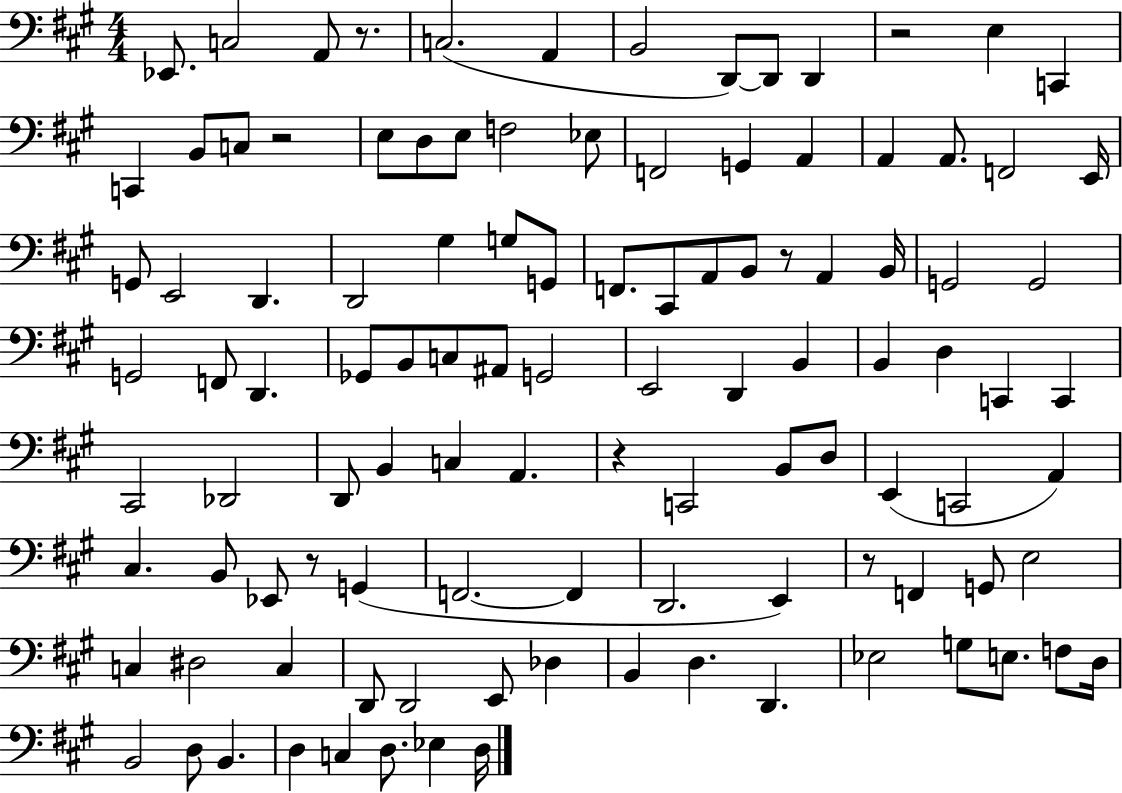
{
  \clef bass
  \numericTimeSignature
  \time 4/4
  \key a \major
  ees,8. c2 a,8 r8. | c2.( a,4 | b,2 d,8~) d,8 d,4 | r2 e4 c,4 | \break c,4 b,8 c8 r2 | e8 d8 e8 f2 ees8 | f,2 g,4 a,4 | a,4 a,8. f,2 e,16 | \break g,8 e,2 d,4. | d,2 gis4 g8 g,8 | f,8. cis,8 a,8 b,8 r8 a,4 b,16 | g,2 g,2 | \break g,2 f,8 d,4. | ges,8 b,8 c8 ais,8 g,2 | e,2 d,4 b,4 | b,4 d4 c,4 c,4 | \break cis,2 des,2 | d,8 b,4 c4 a,4. | r4 c,2 b,8 d8 | e,4( c,2 a,4) | \break cis4. b,8 ees,8 r8 g,4( | f,2.~ f,4 | d,2. e,4) | r8 f,4 g,8 e2 | \break c4 dis2 c4 | d,8 d,2 e,8 des4 | b,4 d4. d,4. | ees2 g8 e8. f8 d16 | \break b,2 d8 b,4. | d4 c4 d8. ees4 d16 | \bar "|."
}